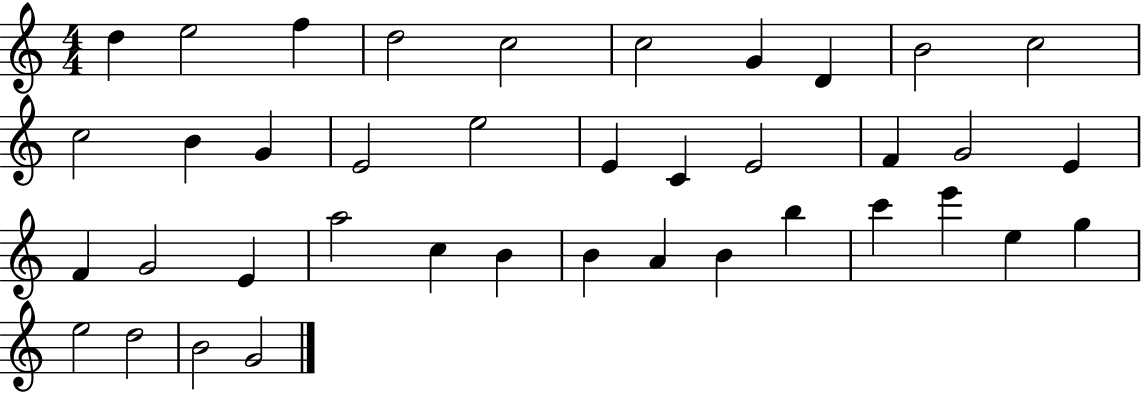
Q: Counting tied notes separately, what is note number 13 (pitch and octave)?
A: G4